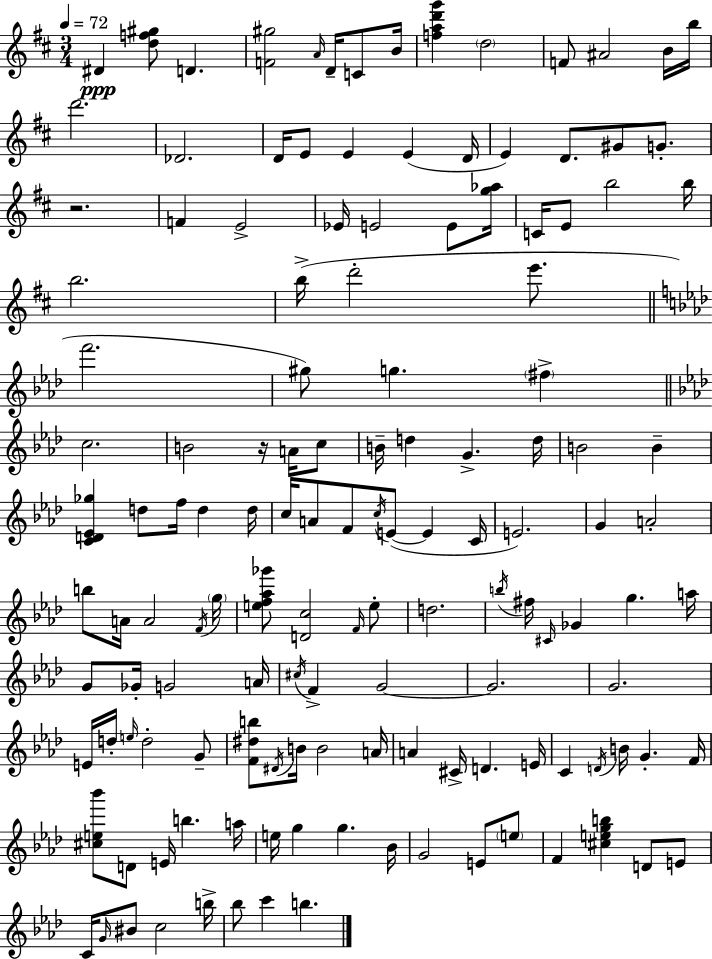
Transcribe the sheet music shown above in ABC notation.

X:1
T:
M:3/4
L:1/8
Q:1/4=72
K:D
!ppp!^D2 [=d=f^g] =D3 | [=F^g]4 {A/2} !tenuto!D/2 =C B/2 | [=fad'g']2 d4 | =F ^A4 B/2 b/2 |
d'6 | _D6 | D/2 E E2 (E2 D/2 | E2) D3/2 ^G .=G3/2 |
z6 | =F2 !accent!E4 | _E/2 =E4 =E [g_a]/2 | =C/2 E b4 b/2 |
b6 | (!accent!b/2 .d'4 e'3/2 ||
K:Ab
f'6 | ^g) =g3 !accent!^f2 ||
K:Ab
c6 | =B4 z/2 =A/2 c | !tenuto!=B/2 =d2 !accent!G3 =d/2 | =B4 !tenuto!=B2 |
[C=DE_g]2 =d f/2 =d2 =d/2 | c/2 =A F {/c/2} (=E- =E2 C/2 | =E6) | G2 .=A4 |
=b =A/2 =A4 {/F/2} g/2 | [=efa_g'] [=Dc]4 {F/2} .=e | =d6 | {/=b/2} ^f/2 {^C/2} _G2 =g3 =a/2 |
G ._G/2 =G4 =A/2 | {/^c/2} !accent!F2 G4- | G6 | G6 |
=E/2 .=d/2 {=e/2} .=d4 !tenuto!G | [F^d=b] {/^D/2} =B/2 =B4 =A/2 | =A2 !accent!^C/2 =D3 =E/2 | C2 {/=D/2} =B/2 .G3 F/2 |
[^c=eb'] =D =E/2 =b3 =a/2 | =e/2 g2 g3 B/2 | G4 =E =e | F2 [^c=eg=b]2 =D =E |
C/2 {G/2} ^B c4 !accent!=b/2 | b c'2 =b3 |]